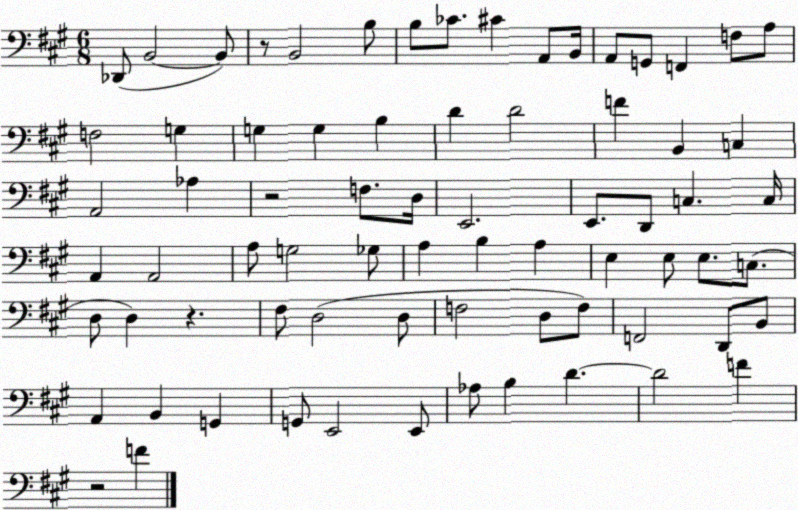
X:1
T:
M:6/8
L:1/8
K:A clef=bass
(_D,, B,,4- B,,) | z B,,4 B, | B, _C3/2 ^C2 A,, B,,/2 | A,, =G,, =F,,2 =F, A, |
=F,4 =G,2 | =G,2 =G,2 B,2 | D2 D4 | =F2 B,,2 =C,2 |
A,,4 _A,2 | z4 =F,3/2 D,/2 | E,,6 | E,,3/2 D,, =C,3 =C,/2 |
A,,2 A,,4 | A, =G,4 _G, | A,2 B,2 A,2 | E,2 E, E,3/2 (=C,3/2 |
D, D,2) z3 | F, (D,4 D, | =F,4 D, =F,) | =F,,4 D,, B,, |
A,,2 B,,2 =G,,2 | =G,, E,,4 E,, | _A, B,2 D3- | D4 =F2 |
z4 =F2 |]